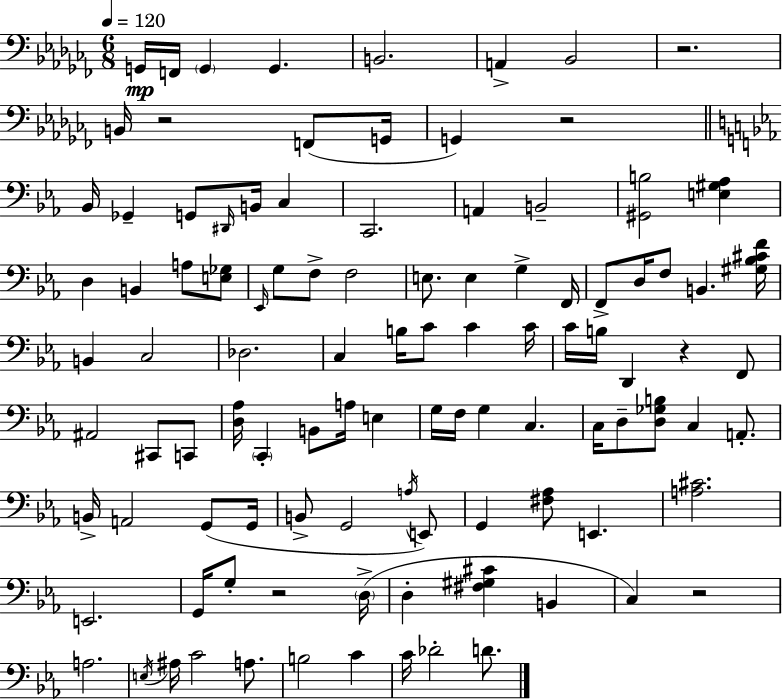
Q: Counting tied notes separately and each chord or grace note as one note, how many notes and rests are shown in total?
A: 104